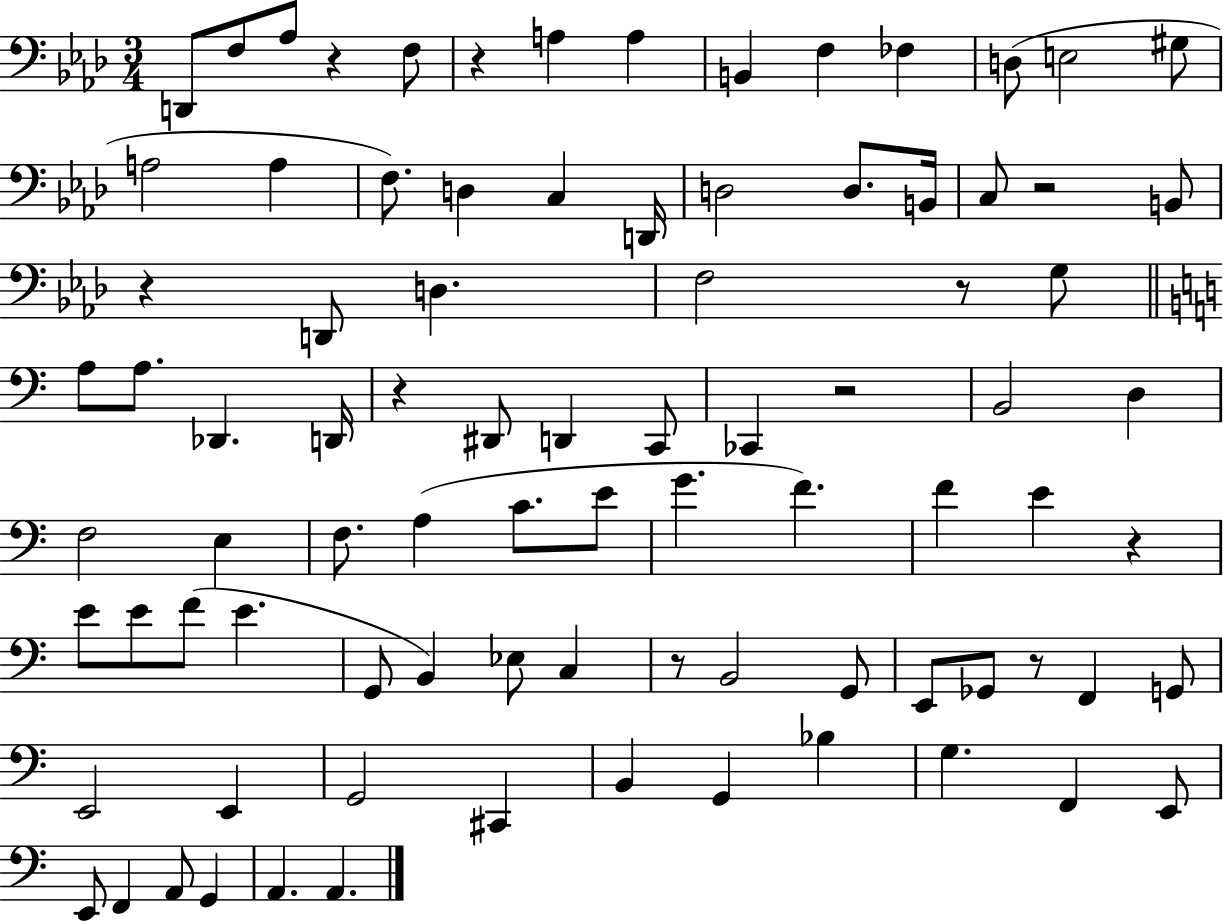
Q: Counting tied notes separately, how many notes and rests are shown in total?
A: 87